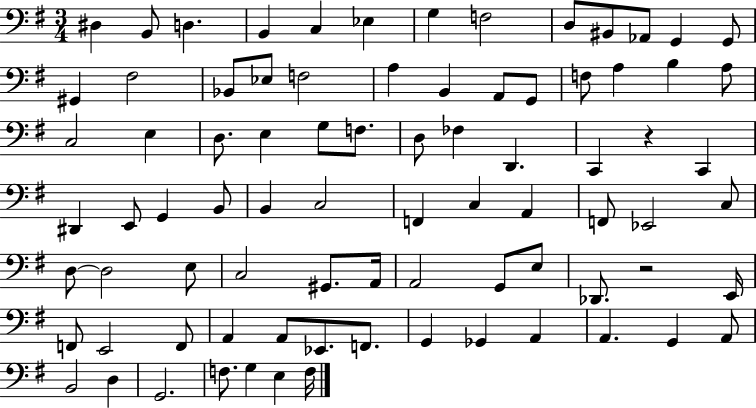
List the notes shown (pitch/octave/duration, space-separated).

D#3/q B2/e D3/q. B2/q C3/q Eb3/q G3/q F3/h D3/e B#2/e Ab2/e G2/q G2/e G#2/q F#3/h Bb2/e Eb3/e F3/h A3/q B2/q A2/e G2/e F3/e A3/q B3/q A3/e C3/h E3/q D3/e. E3/q G3/e F3/e. D3/e Fb3/q D2/q. C2/q R/q C2/q D#2/q E2/e G2/q B2/e B2/q C3/h F2/q C3/q A2/q F2/e Eb2/h C3/e D3/e D3/h E3/e C3/h G#2/e. A2/s A2/h G2/e E3/e Db2/e. R/h E2/s F2/e E2/h F2/e A2/q A2/e Eb2/e. F2/e. G2/q Gb2/q A2/q A2/q. G2/q A2/e B2/h D3/q G2/h. F3/e. G3/q E3/q F3/s